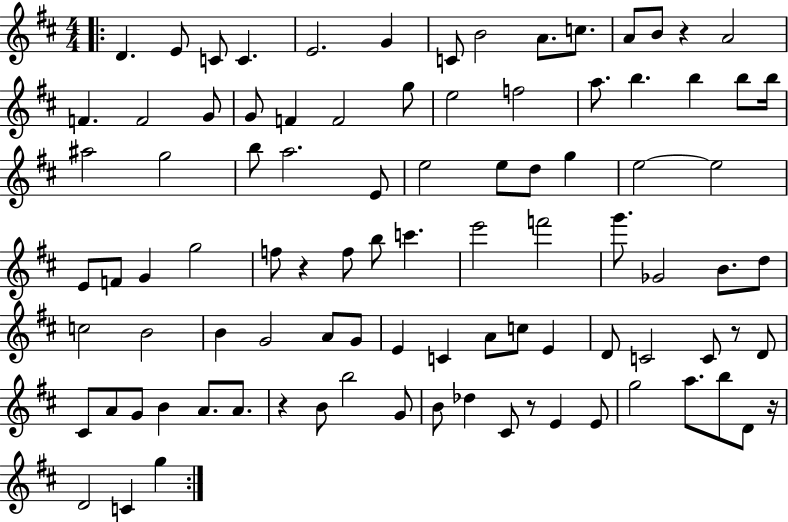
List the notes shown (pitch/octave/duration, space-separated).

D4/q. E4/e C4/e C4/q. E4/h. G4/q C4/e B4/h A4/e. C5/e. A4/e B4/e R/q A4/h F4/q. F4/h G4/e G4/e F4/q F4/h G5/e E5/h F5/h A5/e. B5/q. B5/q B5/e B5/s A#5/h G5/h B5/e A5/h. E4/e E5/h E5/e D5/e G5/q E5/h E5/h E4/e F4/e G4/q G5/h F5/e R/q F5/e B5/e C6/q. E6/h F6/h G6/e. Gb4/h B4/e. D5/e C5/h B4/h B4/q G4/h A4/e G4/e E4/q C4/q A4/e C5/e E4/q D4/e C4/h C4/e R/e D4/e C#4/e A4/e G4/e B4/q A4/e. A4/e. R/q B4/e B5/h G4/e B4/e Db5/q C#4/e R/e E4/q E4/e G5/h A5/e. B5/e D4/e R/s D4/h C4/q G5/q